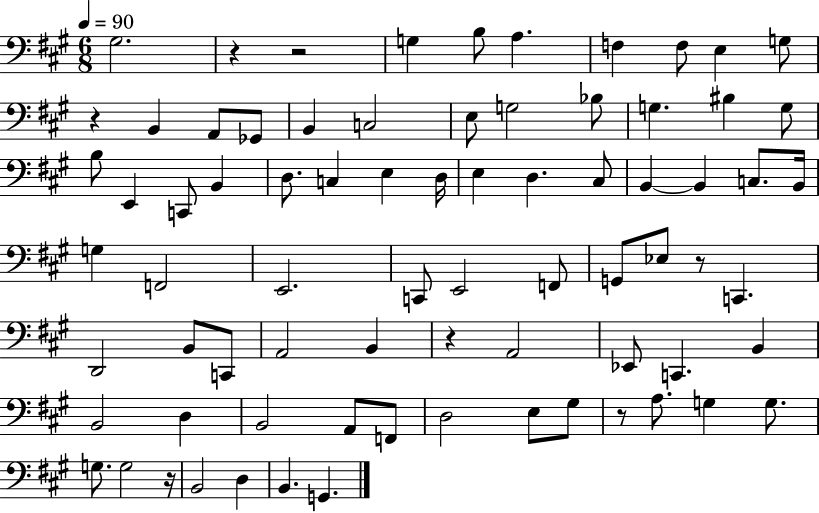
{
  \clef bass
  \numericTimeSignature
  \time 6/8
  \key a \major
  \tempo 4 = 90
  gis2. | r4 r2 | g4 b8 a4. | f4 f8 e4 g8 | \break r4 b,4 a,8 ges,8 | b,4 c2 | e8 g2 bes8 | g4. bis4 g8 | \break b8 e,4 c,8 b,4 | d8. c4 e4 d16 | e4 d4. cis8 | b,4~ b,4 c8. b,16 | \break g4 f,2 | e,2. | c,8 e,2 f,8 | g,8 ees8 r8 c,4. | \break d,2 b,8 c,8 | a,2 b,4 | r4 a,2 | ees,8 c,4. b,4 | \break b,2 d4 | b,2 a,8 f,8 | d2 e8 gis8 | r8 a8. g4 g8. | \break g8. g2 r16 | b,2 d4 | b,4. g,4. | \bar "|."
}